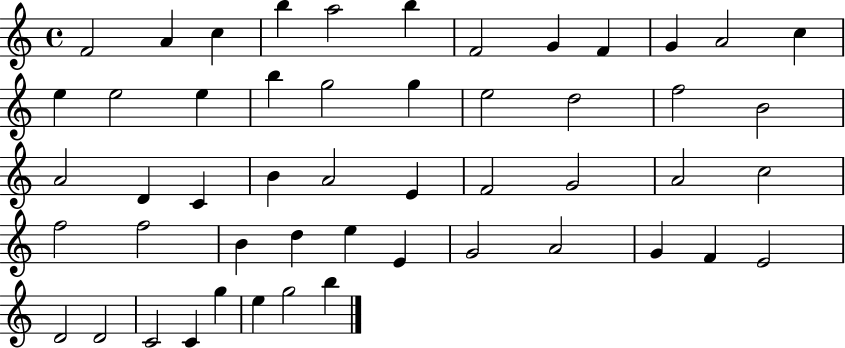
{
  \clef treble
  \time 4/4
  \defaultTimeSignature
  \key c \major
  f'2 a'4 c''4 | b''4 a''2 b''4 | f'2 g'4 f'4 | g'4 a'2 c''4 | \break e''4 e''2 e''4 | b''4 g''2 g''4 | e''2 d''2 | f''2 b'2 | \break a'2 d'4 c'4 | b'4 a'2 e'4 | f'2 g'2 | a'2 c''2 | \break f''2 f''2 | b'4 d''4 e''4 e'4 | g'2 a'2 | g'4 f'4 e'2 | \break d'2 d'2 | c'2 c'4 g''4 | e''4 g''2 b''4 | \bar "|."
}